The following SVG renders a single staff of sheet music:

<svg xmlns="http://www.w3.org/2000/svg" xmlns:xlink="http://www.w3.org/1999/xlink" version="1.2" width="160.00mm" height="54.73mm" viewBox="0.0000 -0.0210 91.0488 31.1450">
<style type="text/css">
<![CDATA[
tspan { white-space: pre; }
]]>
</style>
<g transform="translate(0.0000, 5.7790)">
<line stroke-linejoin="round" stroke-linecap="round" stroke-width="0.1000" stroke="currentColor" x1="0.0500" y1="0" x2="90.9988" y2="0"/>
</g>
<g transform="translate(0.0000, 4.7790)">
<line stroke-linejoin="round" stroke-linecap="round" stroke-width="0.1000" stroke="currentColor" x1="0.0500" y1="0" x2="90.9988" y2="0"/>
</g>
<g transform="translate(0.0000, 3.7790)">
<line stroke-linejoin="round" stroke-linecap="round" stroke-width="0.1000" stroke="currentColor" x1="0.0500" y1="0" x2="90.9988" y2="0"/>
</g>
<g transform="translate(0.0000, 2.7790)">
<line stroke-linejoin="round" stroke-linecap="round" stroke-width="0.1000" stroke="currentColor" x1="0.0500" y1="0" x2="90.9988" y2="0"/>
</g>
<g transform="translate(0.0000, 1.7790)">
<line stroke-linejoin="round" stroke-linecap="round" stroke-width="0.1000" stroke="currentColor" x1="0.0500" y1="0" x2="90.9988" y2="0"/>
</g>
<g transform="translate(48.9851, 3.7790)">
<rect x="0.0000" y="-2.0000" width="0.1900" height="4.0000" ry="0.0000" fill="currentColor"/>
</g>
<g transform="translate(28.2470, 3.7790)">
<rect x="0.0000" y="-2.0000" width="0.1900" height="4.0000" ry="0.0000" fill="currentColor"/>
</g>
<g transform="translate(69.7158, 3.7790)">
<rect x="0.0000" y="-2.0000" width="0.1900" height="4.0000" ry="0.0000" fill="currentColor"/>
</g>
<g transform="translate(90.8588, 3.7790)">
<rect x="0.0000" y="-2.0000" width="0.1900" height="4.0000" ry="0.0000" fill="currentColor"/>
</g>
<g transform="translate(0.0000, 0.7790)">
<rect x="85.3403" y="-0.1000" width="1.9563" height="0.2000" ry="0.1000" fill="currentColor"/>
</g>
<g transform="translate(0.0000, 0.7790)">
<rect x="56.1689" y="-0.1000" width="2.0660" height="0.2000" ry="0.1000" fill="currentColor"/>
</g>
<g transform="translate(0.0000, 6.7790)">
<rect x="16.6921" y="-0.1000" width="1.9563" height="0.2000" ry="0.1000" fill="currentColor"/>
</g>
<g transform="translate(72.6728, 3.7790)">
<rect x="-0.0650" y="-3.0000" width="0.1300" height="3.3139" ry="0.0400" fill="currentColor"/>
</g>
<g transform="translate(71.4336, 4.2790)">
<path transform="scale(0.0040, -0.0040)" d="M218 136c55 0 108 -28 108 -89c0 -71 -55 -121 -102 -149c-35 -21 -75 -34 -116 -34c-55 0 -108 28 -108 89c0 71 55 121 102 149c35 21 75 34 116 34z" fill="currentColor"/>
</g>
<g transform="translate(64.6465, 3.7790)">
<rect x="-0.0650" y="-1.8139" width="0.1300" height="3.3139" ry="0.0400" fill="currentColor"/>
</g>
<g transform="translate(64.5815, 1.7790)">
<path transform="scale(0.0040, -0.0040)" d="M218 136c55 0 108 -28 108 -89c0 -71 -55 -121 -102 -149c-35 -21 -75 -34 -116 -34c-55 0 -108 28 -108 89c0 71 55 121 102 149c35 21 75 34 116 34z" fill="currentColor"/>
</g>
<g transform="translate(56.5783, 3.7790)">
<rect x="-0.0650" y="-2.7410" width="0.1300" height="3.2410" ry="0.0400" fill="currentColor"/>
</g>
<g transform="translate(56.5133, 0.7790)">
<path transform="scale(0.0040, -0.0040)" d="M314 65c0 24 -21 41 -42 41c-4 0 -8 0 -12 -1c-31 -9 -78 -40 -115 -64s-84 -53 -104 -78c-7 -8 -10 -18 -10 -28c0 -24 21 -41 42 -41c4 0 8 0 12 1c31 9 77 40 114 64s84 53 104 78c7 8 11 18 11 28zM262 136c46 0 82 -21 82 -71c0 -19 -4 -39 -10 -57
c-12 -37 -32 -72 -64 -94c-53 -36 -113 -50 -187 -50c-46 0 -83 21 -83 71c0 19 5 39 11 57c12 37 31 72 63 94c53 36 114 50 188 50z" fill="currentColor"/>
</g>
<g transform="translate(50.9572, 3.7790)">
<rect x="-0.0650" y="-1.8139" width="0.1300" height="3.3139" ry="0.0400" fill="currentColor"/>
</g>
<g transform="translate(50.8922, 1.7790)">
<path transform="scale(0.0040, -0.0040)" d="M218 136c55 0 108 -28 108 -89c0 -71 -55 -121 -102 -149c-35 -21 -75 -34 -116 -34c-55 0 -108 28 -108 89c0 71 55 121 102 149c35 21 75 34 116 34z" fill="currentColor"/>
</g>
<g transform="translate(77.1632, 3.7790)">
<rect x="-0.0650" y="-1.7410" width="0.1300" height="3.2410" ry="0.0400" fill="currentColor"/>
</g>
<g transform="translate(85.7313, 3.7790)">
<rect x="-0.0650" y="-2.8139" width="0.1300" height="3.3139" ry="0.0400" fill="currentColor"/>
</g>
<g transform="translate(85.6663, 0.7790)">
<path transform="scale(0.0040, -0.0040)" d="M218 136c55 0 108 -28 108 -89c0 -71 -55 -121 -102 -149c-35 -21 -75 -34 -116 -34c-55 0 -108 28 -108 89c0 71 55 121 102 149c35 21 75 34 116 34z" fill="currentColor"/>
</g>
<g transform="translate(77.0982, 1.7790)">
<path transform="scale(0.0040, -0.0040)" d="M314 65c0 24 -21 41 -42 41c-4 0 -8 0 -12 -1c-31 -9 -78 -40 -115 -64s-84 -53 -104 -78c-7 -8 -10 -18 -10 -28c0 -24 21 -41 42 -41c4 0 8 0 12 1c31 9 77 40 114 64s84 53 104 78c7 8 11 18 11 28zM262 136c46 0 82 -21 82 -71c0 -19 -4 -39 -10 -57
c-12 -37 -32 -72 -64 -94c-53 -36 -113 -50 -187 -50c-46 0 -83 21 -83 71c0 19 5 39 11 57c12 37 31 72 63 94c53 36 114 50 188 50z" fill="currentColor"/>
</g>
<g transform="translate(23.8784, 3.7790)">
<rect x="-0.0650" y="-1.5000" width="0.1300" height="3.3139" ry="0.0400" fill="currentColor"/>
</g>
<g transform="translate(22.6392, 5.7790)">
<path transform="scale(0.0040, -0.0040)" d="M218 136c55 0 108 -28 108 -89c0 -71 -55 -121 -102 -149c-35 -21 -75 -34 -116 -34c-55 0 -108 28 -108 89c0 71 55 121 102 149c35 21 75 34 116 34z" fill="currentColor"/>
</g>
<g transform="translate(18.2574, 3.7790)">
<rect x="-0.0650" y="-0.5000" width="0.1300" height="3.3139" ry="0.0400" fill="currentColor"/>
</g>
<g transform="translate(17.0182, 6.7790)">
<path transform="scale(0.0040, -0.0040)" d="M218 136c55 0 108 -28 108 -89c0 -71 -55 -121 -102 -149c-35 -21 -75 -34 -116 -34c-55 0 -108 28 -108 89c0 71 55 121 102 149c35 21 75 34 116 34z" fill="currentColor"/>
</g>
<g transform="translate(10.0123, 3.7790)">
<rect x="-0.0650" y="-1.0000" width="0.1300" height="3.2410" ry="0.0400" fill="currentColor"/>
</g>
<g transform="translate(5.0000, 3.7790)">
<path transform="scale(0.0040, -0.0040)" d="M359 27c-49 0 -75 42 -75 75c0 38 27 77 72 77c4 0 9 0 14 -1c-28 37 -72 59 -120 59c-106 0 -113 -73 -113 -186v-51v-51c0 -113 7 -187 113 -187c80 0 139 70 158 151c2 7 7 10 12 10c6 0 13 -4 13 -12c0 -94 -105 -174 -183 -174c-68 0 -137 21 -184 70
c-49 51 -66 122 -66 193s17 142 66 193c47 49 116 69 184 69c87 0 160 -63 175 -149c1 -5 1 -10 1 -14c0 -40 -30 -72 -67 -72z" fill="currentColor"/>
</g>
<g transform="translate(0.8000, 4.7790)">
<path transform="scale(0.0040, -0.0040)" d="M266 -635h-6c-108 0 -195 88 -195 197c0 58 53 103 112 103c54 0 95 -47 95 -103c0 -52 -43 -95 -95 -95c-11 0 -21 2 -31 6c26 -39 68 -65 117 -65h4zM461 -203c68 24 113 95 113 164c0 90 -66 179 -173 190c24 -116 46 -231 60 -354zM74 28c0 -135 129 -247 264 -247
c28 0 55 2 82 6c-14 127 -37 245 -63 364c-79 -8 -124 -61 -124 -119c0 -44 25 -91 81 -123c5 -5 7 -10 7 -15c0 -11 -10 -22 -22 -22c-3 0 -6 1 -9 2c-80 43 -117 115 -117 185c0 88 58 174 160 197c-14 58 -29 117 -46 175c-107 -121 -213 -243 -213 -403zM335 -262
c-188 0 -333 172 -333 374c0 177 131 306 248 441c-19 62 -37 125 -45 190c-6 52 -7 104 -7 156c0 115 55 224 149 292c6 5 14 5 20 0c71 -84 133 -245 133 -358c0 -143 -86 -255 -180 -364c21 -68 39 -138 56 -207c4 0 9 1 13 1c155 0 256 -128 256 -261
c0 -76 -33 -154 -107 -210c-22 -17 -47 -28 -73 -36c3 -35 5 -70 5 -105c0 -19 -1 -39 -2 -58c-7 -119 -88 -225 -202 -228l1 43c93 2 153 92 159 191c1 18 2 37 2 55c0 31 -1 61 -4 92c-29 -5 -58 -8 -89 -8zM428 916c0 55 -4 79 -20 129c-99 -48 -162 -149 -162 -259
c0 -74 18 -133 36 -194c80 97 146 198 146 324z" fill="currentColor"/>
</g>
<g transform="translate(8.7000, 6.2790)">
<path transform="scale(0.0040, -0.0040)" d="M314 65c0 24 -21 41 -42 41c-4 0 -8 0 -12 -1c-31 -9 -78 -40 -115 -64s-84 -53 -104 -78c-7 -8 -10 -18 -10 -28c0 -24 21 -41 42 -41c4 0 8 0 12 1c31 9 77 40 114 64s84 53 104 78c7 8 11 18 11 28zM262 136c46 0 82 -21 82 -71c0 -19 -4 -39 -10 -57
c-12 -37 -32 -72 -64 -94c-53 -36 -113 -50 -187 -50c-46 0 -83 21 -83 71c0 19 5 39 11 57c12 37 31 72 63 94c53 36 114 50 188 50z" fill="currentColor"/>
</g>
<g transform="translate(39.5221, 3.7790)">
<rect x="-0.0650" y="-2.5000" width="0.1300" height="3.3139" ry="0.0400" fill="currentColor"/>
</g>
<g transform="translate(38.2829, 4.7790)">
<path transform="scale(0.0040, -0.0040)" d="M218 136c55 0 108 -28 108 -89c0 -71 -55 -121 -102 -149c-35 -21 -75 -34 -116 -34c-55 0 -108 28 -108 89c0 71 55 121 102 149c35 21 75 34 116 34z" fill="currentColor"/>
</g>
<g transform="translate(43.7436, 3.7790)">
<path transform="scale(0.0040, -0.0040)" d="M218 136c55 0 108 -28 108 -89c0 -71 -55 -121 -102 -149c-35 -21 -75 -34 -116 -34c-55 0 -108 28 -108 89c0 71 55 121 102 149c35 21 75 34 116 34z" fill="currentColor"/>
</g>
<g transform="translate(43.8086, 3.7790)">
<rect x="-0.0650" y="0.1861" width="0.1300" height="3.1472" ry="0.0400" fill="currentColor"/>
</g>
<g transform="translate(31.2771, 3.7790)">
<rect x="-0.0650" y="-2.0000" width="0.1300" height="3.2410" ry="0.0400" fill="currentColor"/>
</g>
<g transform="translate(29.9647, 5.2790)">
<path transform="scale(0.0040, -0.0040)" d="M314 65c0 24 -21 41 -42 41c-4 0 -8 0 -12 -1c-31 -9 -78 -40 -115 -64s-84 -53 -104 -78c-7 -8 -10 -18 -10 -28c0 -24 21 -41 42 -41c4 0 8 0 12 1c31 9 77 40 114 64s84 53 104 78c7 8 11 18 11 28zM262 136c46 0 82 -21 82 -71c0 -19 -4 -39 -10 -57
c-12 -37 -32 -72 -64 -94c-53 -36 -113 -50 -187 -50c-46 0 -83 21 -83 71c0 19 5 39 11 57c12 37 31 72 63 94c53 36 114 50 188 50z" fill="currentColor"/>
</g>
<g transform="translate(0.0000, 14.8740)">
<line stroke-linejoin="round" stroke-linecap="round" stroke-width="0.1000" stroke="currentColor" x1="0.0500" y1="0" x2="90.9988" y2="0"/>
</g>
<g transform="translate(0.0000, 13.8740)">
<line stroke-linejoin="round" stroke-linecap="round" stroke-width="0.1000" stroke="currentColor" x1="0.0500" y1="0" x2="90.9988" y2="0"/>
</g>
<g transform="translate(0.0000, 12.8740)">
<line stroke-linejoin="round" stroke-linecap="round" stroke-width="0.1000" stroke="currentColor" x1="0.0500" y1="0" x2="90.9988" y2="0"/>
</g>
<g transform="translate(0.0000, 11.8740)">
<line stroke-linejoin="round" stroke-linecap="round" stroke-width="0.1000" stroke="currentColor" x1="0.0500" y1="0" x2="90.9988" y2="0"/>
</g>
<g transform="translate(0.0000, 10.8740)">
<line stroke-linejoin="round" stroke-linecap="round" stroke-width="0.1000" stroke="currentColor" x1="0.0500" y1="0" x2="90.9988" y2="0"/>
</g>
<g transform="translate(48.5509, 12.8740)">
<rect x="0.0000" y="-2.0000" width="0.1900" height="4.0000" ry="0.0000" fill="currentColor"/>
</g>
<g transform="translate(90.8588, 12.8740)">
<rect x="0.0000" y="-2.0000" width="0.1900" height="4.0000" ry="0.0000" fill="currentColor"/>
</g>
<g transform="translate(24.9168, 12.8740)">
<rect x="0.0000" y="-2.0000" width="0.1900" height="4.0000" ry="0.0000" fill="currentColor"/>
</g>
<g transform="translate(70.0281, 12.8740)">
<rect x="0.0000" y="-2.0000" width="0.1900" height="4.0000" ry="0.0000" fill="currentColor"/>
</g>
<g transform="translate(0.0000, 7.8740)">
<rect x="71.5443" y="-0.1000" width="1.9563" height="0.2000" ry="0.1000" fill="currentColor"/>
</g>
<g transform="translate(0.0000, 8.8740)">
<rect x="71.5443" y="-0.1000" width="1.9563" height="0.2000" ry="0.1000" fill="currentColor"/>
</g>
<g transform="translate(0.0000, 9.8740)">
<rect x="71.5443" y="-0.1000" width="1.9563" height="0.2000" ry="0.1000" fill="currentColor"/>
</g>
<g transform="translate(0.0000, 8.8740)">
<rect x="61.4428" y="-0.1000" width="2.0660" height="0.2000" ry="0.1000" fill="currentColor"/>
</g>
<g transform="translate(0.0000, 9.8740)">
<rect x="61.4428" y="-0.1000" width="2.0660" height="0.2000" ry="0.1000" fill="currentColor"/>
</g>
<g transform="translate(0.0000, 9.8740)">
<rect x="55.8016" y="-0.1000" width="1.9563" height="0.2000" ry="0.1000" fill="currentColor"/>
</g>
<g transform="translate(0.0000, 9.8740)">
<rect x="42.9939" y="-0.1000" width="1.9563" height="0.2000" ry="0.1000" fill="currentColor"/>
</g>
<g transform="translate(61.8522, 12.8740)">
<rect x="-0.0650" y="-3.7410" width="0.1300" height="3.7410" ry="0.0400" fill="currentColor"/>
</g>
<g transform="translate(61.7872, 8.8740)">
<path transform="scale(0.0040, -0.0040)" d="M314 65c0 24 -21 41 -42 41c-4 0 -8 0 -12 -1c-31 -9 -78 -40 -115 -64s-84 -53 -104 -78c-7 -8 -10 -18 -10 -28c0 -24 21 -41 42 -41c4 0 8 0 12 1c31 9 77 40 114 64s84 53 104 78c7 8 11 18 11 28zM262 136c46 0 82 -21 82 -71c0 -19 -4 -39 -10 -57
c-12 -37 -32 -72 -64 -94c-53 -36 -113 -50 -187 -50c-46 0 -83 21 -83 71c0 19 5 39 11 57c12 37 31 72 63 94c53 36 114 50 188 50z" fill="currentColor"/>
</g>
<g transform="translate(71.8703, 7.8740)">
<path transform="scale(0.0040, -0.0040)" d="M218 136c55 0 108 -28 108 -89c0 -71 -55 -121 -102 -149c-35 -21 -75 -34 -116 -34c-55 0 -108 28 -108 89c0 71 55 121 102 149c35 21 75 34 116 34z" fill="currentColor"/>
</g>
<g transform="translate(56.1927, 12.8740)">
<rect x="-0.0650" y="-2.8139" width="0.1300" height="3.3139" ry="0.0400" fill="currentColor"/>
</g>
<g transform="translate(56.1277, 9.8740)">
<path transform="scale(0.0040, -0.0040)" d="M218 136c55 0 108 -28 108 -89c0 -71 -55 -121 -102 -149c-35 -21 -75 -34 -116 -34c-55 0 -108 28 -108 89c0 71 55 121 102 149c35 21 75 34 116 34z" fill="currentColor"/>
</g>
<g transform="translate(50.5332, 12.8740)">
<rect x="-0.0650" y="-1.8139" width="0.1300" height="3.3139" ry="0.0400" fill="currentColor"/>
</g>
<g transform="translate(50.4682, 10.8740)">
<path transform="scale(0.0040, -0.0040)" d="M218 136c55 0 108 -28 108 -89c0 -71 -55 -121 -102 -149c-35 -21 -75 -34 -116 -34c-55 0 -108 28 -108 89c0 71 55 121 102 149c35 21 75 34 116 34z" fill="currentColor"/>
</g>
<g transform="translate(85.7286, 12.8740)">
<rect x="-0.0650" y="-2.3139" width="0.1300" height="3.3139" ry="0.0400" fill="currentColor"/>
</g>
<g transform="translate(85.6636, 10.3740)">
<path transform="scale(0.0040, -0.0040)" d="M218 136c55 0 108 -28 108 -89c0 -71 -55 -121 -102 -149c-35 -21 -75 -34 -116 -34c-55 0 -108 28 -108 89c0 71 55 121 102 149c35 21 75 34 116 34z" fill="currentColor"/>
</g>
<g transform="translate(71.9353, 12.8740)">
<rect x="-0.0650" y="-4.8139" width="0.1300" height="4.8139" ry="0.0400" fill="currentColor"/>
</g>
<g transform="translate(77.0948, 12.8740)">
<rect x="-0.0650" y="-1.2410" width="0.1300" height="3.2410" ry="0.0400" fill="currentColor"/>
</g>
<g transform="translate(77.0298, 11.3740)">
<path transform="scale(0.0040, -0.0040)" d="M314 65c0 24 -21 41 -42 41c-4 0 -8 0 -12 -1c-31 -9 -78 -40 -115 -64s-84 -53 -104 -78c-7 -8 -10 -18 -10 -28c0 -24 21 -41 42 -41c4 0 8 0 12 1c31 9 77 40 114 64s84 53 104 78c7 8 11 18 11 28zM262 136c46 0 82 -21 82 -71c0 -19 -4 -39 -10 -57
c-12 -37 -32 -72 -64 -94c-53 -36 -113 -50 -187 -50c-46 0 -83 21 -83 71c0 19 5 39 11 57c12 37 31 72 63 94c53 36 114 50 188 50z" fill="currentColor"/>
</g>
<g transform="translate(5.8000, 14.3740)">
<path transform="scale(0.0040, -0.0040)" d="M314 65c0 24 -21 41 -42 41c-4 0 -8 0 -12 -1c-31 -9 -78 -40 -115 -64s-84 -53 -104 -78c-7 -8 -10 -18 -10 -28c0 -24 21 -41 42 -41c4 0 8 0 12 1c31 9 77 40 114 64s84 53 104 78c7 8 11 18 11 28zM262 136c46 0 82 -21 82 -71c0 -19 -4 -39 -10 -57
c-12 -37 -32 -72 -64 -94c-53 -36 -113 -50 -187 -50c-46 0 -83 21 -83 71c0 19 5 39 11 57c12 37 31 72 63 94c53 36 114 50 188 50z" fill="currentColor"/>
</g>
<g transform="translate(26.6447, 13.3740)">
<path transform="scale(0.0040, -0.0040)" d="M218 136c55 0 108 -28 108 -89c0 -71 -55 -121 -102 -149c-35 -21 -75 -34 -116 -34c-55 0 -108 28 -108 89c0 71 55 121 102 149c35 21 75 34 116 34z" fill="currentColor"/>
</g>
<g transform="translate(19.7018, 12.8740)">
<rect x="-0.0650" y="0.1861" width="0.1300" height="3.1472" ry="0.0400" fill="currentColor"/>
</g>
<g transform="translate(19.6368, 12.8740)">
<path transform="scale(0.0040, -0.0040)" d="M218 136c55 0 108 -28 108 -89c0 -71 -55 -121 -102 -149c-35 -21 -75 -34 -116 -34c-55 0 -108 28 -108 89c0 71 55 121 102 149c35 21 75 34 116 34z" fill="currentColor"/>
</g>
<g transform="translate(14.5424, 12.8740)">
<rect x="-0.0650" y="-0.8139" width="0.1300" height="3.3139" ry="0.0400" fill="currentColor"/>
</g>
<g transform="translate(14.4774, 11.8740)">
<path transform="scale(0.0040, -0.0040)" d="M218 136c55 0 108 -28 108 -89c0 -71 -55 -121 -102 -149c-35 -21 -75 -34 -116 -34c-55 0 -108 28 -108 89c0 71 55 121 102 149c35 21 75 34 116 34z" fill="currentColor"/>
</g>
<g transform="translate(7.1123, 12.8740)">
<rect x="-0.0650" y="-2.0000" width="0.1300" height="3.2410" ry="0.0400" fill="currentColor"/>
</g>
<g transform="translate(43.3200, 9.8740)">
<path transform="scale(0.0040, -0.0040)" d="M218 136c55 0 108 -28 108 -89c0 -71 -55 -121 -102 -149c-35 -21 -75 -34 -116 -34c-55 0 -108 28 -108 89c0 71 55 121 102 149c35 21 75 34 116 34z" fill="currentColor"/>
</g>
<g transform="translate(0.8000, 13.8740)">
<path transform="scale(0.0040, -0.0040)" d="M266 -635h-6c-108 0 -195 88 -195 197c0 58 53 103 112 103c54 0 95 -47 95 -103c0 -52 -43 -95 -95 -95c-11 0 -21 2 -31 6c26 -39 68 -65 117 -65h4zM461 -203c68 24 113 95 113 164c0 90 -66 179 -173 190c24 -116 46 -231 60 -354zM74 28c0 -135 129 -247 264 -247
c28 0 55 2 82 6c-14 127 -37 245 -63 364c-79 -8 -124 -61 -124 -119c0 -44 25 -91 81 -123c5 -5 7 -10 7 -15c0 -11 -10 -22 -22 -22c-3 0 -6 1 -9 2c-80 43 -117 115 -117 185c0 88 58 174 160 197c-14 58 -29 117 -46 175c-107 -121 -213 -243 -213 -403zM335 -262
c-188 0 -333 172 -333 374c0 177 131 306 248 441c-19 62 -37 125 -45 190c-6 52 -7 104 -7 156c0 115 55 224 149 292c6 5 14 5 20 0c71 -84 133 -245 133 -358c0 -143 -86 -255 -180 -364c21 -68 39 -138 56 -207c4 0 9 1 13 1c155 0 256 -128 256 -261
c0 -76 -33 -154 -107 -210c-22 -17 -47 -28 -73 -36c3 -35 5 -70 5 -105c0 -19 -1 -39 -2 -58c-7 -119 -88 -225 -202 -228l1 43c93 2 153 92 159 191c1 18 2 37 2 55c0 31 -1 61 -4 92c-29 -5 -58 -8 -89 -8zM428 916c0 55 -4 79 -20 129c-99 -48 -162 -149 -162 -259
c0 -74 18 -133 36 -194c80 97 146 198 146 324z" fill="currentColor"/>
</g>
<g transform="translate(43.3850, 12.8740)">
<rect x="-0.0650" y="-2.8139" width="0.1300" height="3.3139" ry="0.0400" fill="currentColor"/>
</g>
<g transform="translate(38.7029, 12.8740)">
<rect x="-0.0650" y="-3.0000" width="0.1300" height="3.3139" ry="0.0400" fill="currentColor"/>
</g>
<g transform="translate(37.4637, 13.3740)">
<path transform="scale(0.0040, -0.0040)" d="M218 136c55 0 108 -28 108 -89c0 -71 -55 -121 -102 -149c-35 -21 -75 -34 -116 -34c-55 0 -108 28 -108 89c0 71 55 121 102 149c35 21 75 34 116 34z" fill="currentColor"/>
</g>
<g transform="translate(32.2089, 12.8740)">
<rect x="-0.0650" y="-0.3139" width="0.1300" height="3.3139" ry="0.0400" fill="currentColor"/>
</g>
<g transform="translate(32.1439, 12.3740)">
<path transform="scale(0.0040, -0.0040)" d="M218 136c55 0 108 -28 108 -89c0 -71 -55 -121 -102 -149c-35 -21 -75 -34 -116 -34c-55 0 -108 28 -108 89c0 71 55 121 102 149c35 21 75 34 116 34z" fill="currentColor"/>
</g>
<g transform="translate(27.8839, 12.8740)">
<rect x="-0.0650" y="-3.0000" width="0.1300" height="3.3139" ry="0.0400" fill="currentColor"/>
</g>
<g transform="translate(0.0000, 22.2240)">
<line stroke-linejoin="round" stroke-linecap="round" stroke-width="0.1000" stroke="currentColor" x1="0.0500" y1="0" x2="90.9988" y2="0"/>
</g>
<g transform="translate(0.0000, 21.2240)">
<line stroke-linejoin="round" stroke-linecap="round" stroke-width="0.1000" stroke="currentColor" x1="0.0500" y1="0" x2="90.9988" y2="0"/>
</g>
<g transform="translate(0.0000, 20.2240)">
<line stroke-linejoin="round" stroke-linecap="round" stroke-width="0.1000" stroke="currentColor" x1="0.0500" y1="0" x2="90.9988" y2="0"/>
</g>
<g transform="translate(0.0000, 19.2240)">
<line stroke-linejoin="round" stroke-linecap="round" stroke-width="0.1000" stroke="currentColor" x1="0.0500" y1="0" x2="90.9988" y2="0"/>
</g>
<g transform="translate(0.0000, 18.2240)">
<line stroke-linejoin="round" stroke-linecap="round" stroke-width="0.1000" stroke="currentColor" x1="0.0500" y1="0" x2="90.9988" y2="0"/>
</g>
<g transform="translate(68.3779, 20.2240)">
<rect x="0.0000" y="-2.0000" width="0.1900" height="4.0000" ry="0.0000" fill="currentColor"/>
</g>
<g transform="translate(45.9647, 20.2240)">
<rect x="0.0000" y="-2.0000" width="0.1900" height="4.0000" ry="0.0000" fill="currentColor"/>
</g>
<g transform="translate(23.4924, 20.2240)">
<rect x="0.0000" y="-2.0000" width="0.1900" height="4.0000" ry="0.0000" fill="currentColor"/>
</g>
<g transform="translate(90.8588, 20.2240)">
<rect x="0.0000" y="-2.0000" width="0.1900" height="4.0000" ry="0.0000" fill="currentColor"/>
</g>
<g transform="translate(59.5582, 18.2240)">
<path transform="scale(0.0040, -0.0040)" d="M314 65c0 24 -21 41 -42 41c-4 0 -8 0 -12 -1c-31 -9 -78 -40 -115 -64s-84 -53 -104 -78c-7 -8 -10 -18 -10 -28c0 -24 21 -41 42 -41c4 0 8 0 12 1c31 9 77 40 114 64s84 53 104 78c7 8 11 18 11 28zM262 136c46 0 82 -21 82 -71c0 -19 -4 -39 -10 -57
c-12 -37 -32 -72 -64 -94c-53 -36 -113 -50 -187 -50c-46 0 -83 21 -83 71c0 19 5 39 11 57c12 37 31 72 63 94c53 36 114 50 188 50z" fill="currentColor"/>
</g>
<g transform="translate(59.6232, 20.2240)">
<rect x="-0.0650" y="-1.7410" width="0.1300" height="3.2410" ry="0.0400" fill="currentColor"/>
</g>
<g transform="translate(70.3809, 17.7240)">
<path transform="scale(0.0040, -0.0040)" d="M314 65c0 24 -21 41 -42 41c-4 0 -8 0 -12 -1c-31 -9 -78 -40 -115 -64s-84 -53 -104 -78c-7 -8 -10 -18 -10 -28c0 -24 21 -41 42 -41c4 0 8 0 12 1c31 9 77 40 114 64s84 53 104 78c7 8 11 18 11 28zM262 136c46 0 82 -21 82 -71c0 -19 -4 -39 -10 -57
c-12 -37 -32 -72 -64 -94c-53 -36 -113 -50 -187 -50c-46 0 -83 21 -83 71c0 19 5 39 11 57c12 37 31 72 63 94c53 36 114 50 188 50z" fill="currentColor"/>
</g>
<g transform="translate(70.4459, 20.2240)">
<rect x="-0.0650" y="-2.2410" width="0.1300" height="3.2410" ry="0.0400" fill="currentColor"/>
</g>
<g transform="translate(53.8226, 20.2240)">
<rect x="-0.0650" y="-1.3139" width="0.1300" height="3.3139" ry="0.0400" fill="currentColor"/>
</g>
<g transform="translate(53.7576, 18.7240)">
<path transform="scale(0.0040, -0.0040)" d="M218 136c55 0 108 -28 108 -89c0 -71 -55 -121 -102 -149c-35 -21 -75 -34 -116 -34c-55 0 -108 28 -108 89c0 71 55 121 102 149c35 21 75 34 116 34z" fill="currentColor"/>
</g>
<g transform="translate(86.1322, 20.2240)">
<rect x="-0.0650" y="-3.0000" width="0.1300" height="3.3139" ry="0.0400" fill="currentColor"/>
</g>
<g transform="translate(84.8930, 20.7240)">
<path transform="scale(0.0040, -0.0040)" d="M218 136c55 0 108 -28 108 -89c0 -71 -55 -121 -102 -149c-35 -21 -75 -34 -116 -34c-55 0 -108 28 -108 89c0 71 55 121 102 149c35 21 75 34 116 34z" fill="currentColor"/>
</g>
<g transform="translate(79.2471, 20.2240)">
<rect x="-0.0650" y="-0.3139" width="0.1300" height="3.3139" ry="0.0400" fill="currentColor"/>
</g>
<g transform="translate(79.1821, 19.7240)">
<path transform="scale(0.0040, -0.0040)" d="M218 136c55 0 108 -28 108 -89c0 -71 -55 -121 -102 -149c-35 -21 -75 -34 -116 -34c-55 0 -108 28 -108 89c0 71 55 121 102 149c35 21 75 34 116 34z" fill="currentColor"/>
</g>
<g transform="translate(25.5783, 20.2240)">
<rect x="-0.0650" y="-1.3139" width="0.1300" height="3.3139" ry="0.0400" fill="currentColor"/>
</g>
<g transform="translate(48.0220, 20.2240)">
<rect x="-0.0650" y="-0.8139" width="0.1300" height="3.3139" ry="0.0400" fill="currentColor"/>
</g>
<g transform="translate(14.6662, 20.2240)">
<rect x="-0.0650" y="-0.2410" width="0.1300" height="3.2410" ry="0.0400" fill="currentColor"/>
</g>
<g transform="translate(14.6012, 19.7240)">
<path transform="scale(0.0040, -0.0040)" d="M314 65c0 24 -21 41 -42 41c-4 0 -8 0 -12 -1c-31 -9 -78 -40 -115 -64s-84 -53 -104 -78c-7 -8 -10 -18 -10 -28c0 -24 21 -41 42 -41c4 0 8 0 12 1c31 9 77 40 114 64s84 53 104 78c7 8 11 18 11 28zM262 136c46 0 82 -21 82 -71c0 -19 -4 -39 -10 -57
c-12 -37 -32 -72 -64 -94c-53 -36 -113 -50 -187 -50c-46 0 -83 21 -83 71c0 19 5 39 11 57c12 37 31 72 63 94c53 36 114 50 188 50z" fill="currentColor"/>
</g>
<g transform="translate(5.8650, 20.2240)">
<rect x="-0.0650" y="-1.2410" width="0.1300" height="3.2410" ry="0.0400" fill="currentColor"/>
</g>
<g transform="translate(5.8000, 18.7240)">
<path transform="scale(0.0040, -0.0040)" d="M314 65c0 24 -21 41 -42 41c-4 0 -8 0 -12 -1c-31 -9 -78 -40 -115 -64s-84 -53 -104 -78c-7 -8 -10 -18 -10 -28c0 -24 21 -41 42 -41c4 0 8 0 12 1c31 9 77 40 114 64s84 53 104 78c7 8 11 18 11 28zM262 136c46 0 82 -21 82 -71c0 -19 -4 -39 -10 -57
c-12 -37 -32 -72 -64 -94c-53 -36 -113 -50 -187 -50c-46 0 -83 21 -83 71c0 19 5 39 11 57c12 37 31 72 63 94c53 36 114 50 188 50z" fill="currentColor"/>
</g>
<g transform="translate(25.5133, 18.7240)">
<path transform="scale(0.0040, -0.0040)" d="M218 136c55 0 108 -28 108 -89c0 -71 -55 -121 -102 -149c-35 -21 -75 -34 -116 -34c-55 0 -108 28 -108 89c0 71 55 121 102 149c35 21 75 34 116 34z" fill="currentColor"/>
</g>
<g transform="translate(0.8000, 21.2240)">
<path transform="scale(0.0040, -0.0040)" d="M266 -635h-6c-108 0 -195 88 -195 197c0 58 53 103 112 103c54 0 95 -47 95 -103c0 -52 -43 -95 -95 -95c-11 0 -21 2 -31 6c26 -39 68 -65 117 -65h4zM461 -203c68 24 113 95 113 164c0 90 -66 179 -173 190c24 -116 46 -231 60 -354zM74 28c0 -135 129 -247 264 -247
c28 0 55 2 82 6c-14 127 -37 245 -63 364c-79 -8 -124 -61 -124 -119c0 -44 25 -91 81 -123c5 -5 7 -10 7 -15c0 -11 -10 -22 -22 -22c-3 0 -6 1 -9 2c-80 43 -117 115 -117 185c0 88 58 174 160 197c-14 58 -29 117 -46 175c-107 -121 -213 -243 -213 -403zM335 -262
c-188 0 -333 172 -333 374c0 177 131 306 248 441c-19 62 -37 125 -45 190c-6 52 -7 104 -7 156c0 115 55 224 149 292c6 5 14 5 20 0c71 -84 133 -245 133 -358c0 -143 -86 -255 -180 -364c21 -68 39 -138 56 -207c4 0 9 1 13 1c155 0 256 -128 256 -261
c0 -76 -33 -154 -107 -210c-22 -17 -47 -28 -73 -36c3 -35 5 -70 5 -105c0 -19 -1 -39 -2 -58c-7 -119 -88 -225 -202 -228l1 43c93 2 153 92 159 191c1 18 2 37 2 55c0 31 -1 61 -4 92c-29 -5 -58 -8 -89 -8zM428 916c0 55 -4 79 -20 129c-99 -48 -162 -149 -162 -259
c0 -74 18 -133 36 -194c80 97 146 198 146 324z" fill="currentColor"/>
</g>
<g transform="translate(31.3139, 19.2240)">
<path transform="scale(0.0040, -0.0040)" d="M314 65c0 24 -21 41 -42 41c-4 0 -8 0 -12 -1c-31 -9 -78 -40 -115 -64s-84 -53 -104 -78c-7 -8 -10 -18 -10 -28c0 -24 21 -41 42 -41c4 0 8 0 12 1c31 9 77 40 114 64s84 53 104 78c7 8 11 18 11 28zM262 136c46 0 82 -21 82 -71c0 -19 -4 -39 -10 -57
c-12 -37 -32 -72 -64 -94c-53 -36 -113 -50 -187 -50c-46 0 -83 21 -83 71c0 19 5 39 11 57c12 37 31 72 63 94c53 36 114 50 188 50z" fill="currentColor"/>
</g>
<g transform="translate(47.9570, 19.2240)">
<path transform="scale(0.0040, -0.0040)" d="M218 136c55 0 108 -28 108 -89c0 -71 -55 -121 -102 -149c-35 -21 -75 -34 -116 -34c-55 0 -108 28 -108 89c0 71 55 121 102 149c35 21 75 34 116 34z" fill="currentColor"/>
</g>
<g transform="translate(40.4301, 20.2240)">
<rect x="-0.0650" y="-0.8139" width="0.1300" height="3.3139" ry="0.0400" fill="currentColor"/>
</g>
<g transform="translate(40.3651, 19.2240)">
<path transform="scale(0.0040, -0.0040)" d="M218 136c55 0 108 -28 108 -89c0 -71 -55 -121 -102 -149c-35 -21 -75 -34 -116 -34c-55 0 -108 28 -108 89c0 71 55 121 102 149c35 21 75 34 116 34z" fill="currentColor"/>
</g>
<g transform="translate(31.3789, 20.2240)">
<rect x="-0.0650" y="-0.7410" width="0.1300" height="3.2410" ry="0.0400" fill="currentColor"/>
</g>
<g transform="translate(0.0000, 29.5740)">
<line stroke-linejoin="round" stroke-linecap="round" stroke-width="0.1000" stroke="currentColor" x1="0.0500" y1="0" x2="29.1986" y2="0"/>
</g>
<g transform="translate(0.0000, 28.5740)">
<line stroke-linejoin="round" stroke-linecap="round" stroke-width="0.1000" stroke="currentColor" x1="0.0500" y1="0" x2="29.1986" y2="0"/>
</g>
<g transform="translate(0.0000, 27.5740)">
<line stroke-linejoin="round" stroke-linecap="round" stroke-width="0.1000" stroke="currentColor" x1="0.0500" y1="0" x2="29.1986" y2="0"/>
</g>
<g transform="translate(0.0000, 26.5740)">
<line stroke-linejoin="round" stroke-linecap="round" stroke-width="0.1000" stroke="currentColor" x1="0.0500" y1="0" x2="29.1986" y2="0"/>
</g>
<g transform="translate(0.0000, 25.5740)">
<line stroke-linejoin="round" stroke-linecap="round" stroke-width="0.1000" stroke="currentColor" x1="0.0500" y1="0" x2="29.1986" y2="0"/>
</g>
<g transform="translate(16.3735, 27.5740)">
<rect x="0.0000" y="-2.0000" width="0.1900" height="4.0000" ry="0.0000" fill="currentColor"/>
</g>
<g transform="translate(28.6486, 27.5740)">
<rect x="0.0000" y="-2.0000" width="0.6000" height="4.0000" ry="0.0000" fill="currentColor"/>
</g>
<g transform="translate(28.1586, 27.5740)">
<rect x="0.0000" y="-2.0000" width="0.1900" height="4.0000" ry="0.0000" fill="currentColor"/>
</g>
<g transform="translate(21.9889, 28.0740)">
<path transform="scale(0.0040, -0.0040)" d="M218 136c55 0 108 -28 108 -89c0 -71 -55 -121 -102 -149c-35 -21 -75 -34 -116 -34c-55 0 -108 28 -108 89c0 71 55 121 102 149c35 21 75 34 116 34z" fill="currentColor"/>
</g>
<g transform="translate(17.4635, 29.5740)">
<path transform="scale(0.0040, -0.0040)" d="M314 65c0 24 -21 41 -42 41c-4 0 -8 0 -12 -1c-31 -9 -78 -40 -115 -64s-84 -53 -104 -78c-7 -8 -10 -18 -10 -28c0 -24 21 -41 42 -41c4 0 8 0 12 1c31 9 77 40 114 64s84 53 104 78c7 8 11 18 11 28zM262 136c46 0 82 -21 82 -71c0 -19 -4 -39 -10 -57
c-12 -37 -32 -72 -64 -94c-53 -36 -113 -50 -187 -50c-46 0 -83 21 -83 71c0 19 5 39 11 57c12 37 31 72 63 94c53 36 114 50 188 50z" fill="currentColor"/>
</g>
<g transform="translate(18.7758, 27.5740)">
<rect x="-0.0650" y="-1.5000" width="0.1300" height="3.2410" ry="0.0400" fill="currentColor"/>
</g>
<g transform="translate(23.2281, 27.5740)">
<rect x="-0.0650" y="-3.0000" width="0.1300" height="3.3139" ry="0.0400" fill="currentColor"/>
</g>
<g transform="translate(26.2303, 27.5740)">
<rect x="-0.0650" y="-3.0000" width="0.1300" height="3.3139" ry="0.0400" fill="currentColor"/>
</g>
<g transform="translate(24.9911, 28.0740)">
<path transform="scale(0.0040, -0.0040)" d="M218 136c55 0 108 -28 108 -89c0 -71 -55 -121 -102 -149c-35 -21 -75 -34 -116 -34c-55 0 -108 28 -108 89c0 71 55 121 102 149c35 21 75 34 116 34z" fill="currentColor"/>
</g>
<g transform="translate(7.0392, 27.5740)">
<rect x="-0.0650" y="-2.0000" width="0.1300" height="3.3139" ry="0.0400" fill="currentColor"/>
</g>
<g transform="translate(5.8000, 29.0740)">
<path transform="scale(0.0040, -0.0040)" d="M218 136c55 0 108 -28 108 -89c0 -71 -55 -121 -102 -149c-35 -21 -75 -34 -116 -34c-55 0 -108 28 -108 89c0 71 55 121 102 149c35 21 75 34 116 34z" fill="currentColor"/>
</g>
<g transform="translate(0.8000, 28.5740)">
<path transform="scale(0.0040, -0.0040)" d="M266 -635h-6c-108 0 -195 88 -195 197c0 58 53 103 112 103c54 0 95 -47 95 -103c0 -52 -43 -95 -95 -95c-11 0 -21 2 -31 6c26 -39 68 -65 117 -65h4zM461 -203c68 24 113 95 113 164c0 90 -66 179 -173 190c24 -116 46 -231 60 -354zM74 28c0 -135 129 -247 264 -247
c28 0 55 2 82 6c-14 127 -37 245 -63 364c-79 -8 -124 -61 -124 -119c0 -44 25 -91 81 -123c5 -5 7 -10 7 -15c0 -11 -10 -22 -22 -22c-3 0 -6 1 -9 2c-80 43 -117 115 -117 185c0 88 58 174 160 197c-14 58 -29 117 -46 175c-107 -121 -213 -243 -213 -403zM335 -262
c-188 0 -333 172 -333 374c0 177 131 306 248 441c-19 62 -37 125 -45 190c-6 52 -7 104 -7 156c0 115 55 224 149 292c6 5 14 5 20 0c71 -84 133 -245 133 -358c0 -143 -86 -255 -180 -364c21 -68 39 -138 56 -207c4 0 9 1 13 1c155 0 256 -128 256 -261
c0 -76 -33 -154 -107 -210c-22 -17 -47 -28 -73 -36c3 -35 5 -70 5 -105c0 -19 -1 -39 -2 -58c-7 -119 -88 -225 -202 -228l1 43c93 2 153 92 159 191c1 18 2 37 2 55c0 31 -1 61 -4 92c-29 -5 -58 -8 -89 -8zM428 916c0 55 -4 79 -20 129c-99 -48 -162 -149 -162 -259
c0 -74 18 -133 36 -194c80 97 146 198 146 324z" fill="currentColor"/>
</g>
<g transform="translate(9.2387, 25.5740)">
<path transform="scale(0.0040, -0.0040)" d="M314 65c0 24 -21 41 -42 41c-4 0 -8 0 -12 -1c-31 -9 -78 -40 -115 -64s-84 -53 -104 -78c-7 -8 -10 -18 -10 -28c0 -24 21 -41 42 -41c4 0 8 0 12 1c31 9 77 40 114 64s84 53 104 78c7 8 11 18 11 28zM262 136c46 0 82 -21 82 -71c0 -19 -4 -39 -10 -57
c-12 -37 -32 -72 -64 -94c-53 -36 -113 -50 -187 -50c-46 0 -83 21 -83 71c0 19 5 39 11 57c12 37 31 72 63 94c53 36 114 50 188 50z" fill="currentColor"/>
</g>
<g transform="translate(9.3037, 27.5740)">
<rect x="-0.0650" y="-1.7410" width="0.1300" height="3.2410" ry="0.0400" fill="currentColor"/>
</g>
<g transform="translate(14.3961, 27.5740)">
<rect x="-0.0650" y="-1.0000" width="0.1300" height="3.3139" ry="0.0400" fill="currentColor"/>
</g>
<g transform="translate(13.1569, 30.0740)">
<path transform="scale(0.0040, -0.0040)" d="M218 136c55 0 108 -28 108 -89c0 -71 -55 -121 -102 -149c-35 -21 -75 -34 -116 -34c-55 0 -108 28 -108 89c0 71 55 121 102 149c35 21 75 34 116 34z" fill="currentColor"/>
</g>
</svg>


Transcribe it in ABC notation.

X:1
T:
M:C
L:1/8
K:C
D4 C2 E2 | F4 G2 B2 | f2 a4 f2 | A2 f4 a2 |
F4 d2 B2 | A2 c2 A2 a2 | f2 a2 c'4 | e'2 e4 g2 |
e4 c4 | e2 d4 d2 | d2 e2 f4 | g4 c2 A2 |
F2 f4 D2 | E4 A2 A2 |]